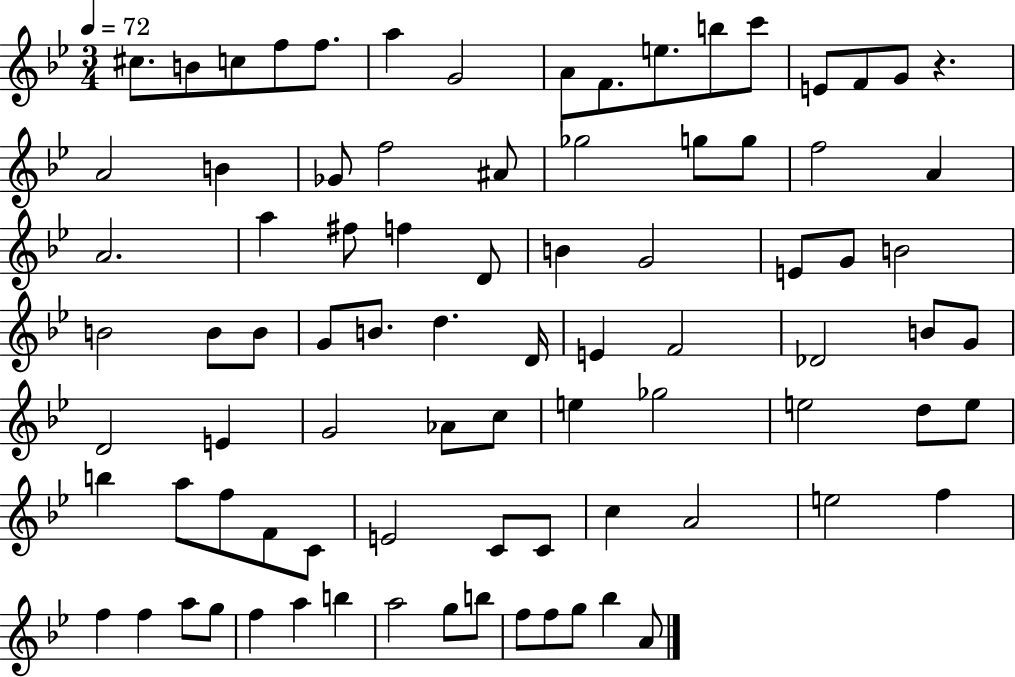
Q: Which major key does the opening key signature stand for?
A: Bb major